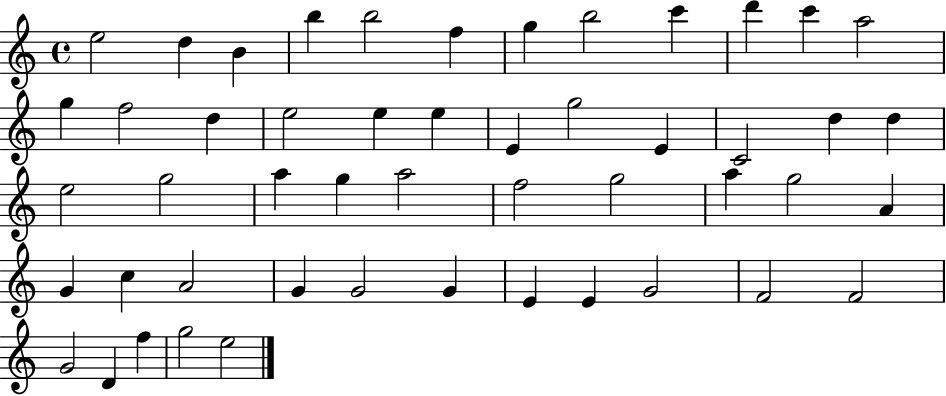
{
  \clef treble
  \time 4/4
  \defaultTimeSignature
  \key c \major
  e''2 d''4 b'4 | b''4 b''2 f''4 | g''4 b''2 c'''4 | d'''4 c'''4 a''2 | \break g''4 f''2 d''4 | e''2 e''4 e''4 | e'4 g''2 e'4 | c'2 d''4 d''4 | \break e''2 g''2 | a''4 g''4 a''2 | f''2 g''2 | a''4 g''2 a'4 | \break g'4 c''4 a'2 | g'4 g'2 g'4 | e'4 e'4 g'2 | f'2 f'2 | \break g'2 d'4 f''4 | g''2 e''2 | \bar "|."
}